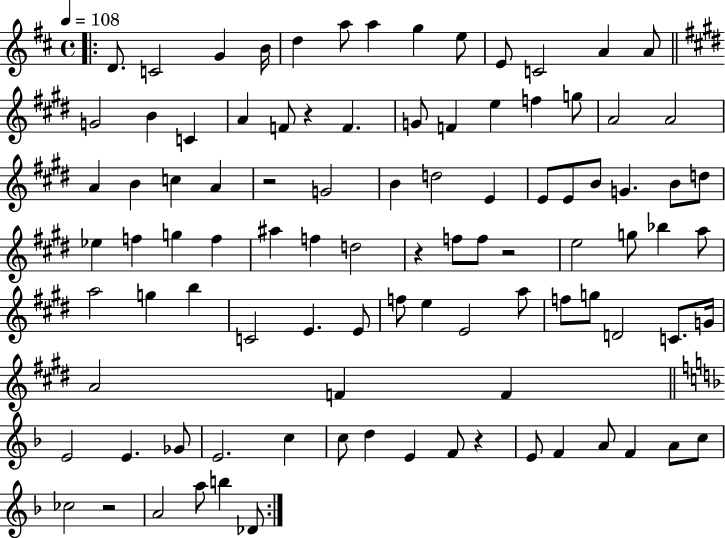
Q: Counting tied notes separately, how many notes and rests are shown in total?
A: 97